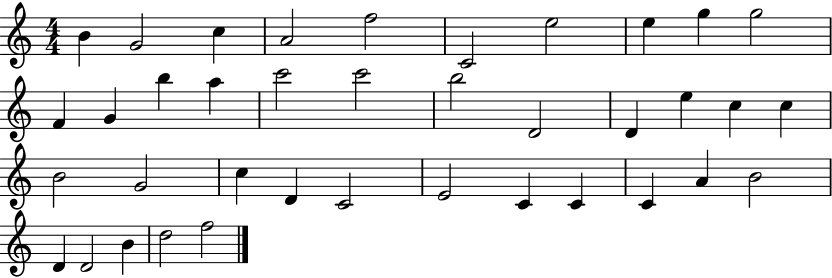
X:1
T:
M:4/4
L:1/8
K:C
B2 G4 c2 | A4 f4 | C4 e4 | e2 g2 g4 |
F2 G2 b2 a2 | c'4 c'4 | b4 D4 | D2 e2 c2 c2 |
B4 G4 | c2 D2 C4 | E4 C2 C2 | C2 A2 B4 |
D2 D4 B2 | d4 f4 |]